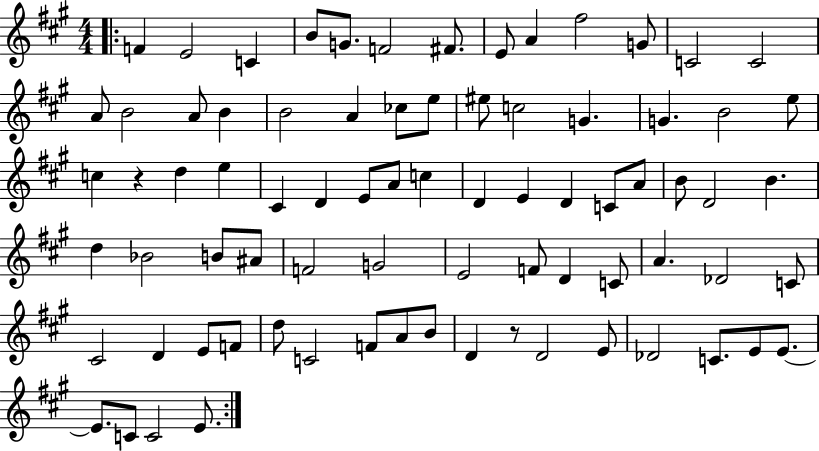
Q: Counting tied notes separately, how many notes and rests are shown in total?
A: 78